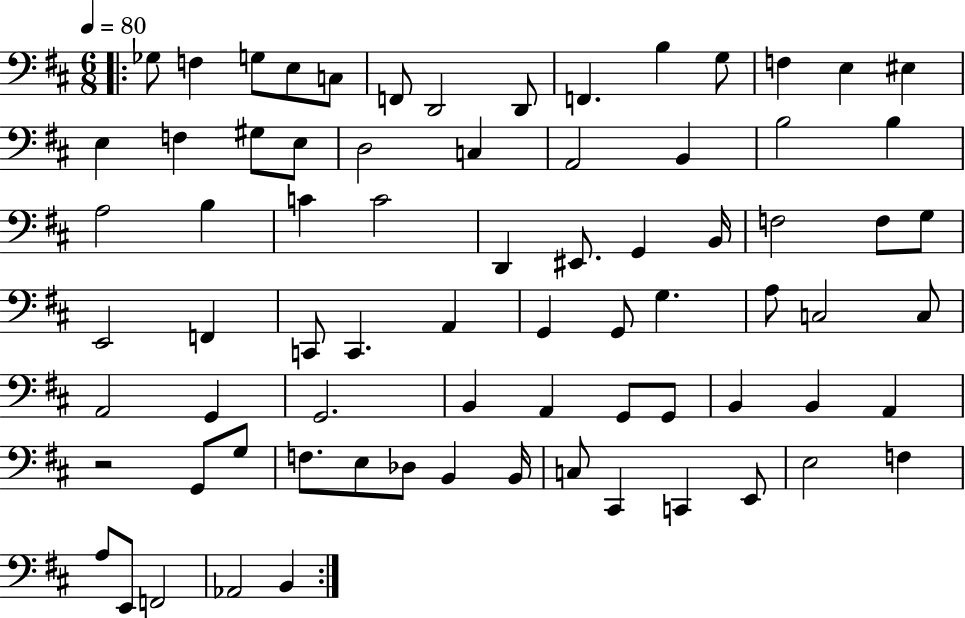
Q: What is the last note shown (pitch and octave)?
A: B2